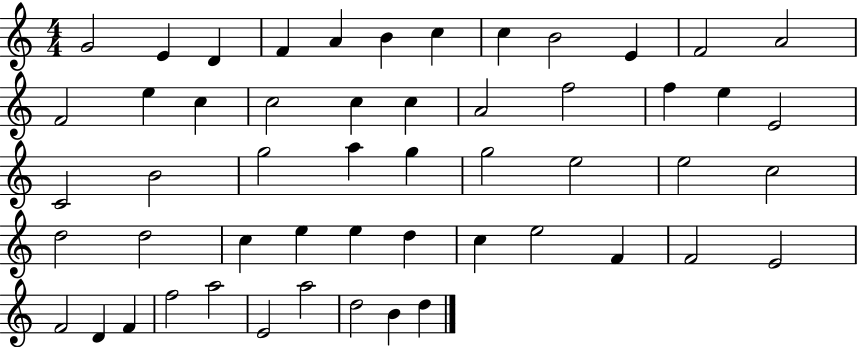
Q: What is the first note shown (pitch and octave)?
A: G4